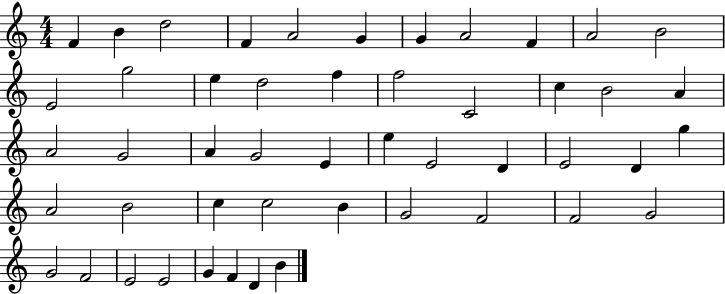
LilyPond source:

{
  \clef treble
  \numericTimeSignature
  \time 4/4
  \key c \major
  f'4 b'4 d''2 | f'4 a'2 g'4 | g'4 a'2 f'4 | a'2 b'2 | \break e'2 g''2 | e''4 d''2 f''4 | f''2 c'2 | c''4 b'2 a'4 | \break a'2 g'2 | a'4 g'2 e'4 | e''4 e'2 d'4 | e'2 d'4 g''4 | \break a'2 b'2 | c''4 c''2 b'4 | g'2 f'2 | f'2 g'2 | \break g'2 f'2 | e'2 e'2 | g'4 f'4 d'4 b'4 | \bar "|."
}